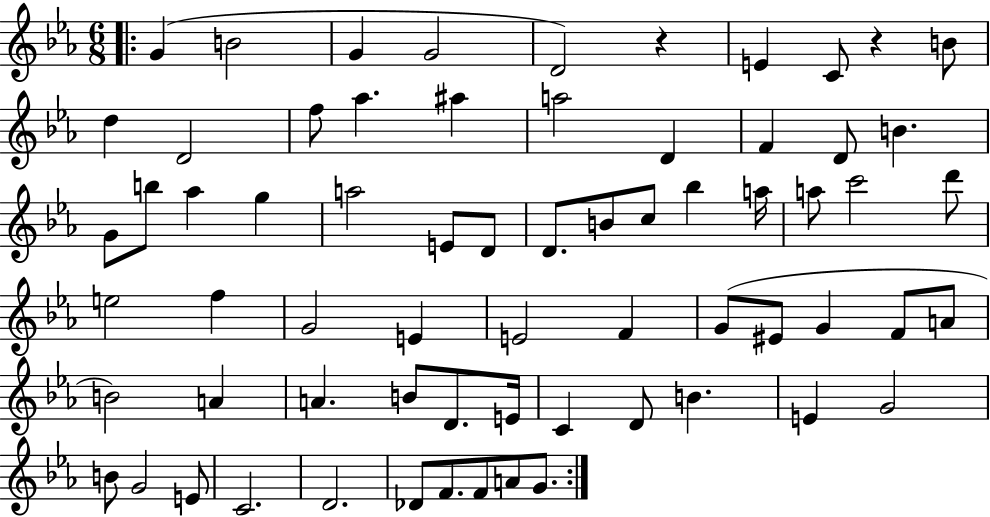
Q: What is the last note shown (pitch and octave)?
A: G4